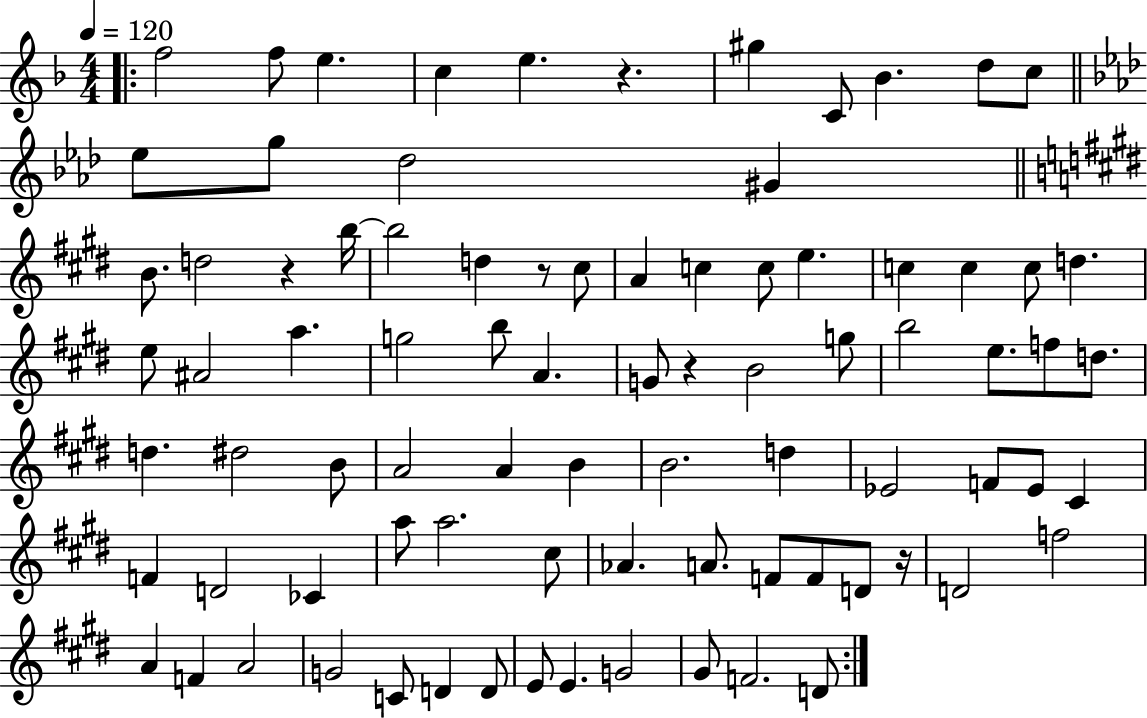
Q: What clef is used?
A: treble